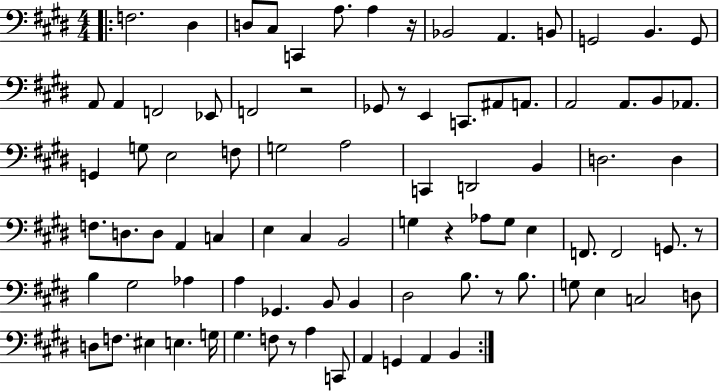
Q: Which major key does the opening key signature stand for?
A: E major